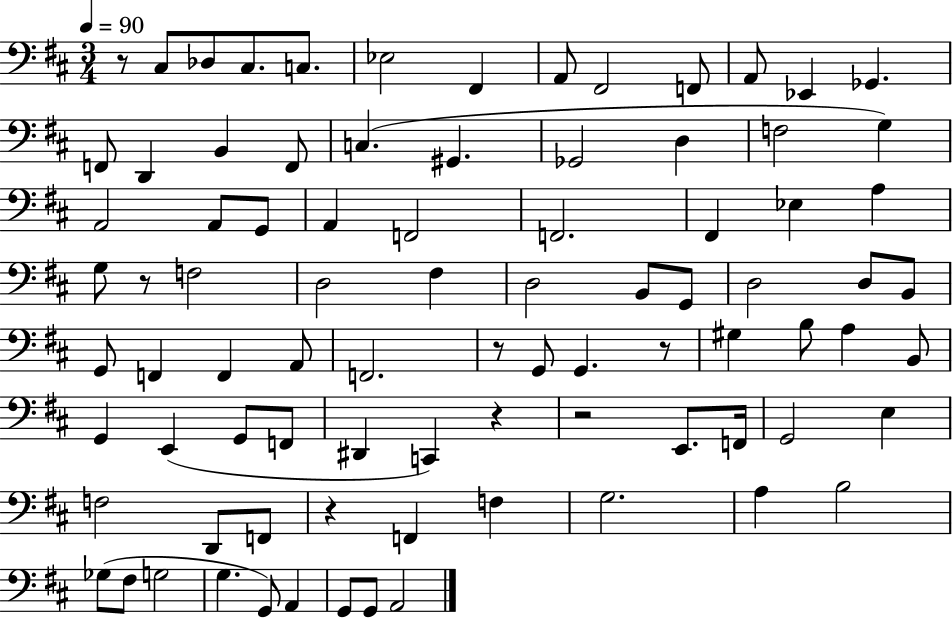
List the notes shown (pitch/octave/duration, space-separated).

R/e C#3/e Db3/e C#3/e. C3/e. Eb3/h F#2/q A2/e F#2/h F2/e A2/e Eb2/q Gb2/q. F2/e D2/q B2/q F2/e C3/q. G#2/q. Gb2/h D3/q F3/h G3/q A2/h A2/e G2/e A2/q F2/h F2/h. F#2/q Eb3/q A3/q G3/e R/e F3/h D3/h F#3/q D3/h B2/e G2/e D3/h D3/e B2/e G2/e F2/q F2/q A2/e F2/h. R/e G2/e G2/q. R/e G#3/q B3/e A3/q B2/e G2/q E2/q G2/e F2/e D#2/q C2/q R/q R/h E2/e. F2/s G2/h E3/q F3/h D2/e F2/e R/q F2/q F3/q G3/h. A3/q B3/h Gb3/e F#3/e G3/h G3/q. G2/e A2/q G2/e G2/e A2/h